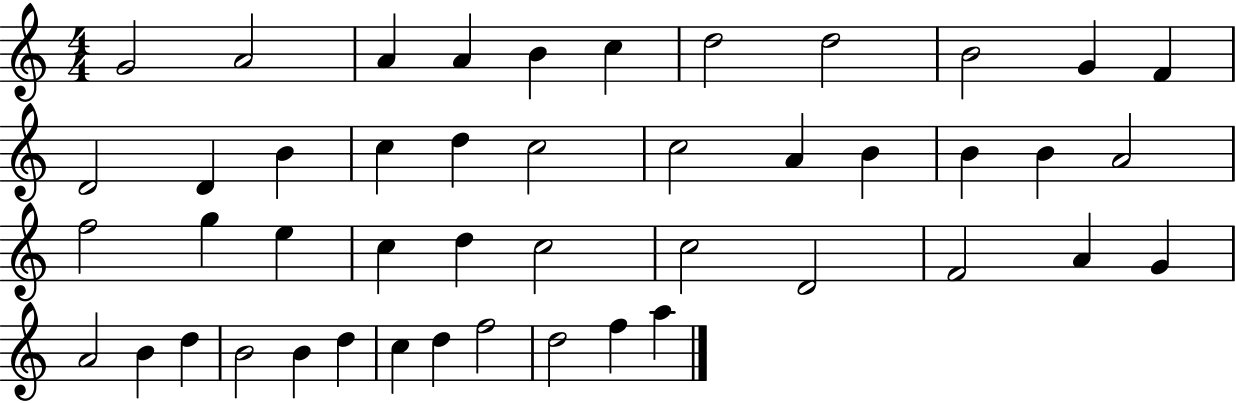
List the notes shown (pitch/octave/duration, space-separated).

G4/h A4/h A4/q A4/q B4/q C5/q D5/h D5/h B4/h G4/q F4/q D4/h D4/q B4/q C5/q D5/q C5/h C5/h A4/q B4/q B4/q B4/q A4/h F5/h G5/q E5/q C5/q D5/q C5/h C5/h D4/h F4/h A4/q G4/q A4/h B4/q D5/q B4/h B4/q D5/q C5/q D5/q F5/h D5/h F5/q A5/q